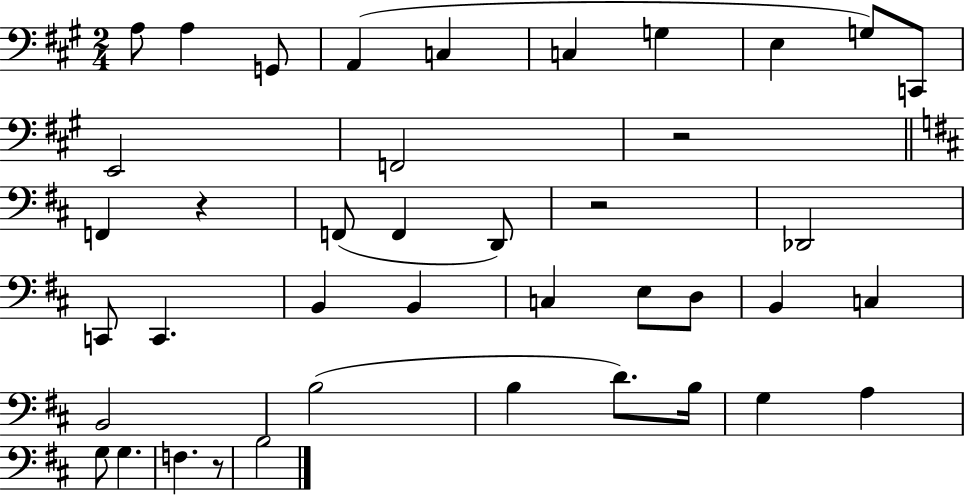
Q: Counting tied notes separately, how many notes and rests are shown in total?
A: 41